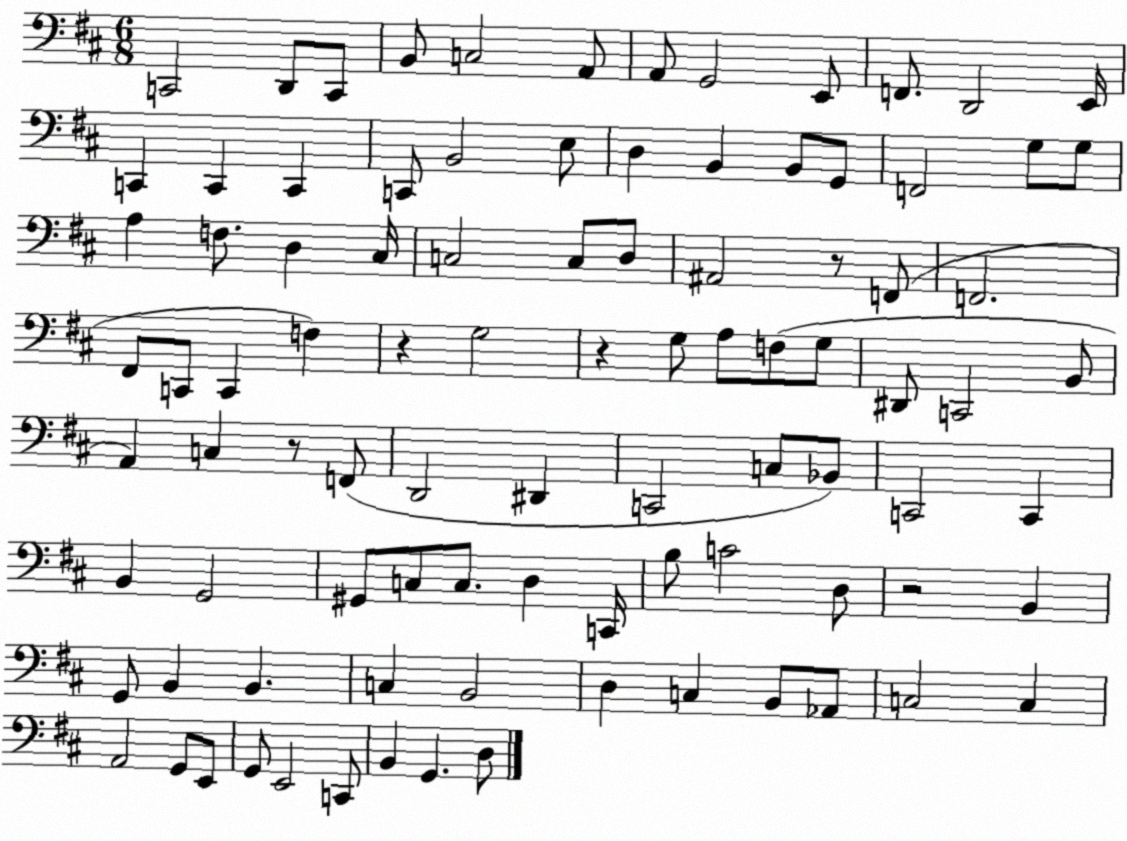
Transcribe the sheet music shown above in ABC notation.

X:1
T:
M:6/8
L:1/8
K:D clef=bass
=C,,4 D,, =C,, | B,, =C,4 A,, | A,, G,,4 E,, | =F,,3/2 D,,4 E,,/2 |
=C,,2 =C,,2 =C,,2 | =C,, B,,4 E, | D,2 B,,2 B,, G,, | =F,,4 G, G, |
A,2 =F,3/2 D,2 C,/2 | =C,4 =C, D, | ^A,,4 z (=F,, | =F,,6 |
F,, =C,, =C,,2 =F,2) | z2 G,4 | z2 G, A, (=F, G, | ^D,, =C,,4 B,, |
A,,2) =C,2 z (=F,, | D,,4 ^D,,2 | =C,,4 =C, _B,,) | =C,,4 =C,,2 |
B,,2 G,,4 | ^G,, =C, =C,3/2 D,2 =C,,/2 | B, =C4 D, | z4 B,,2 |
G,, B,,2 B,,3 | =C,2 B,,4 | D,2 =C,2 B,, _A,, | =C,4 =C,2 |
A,,4 G,, E,, | G,, E,,4 =C,, | B,,2 G,,3 D, |]